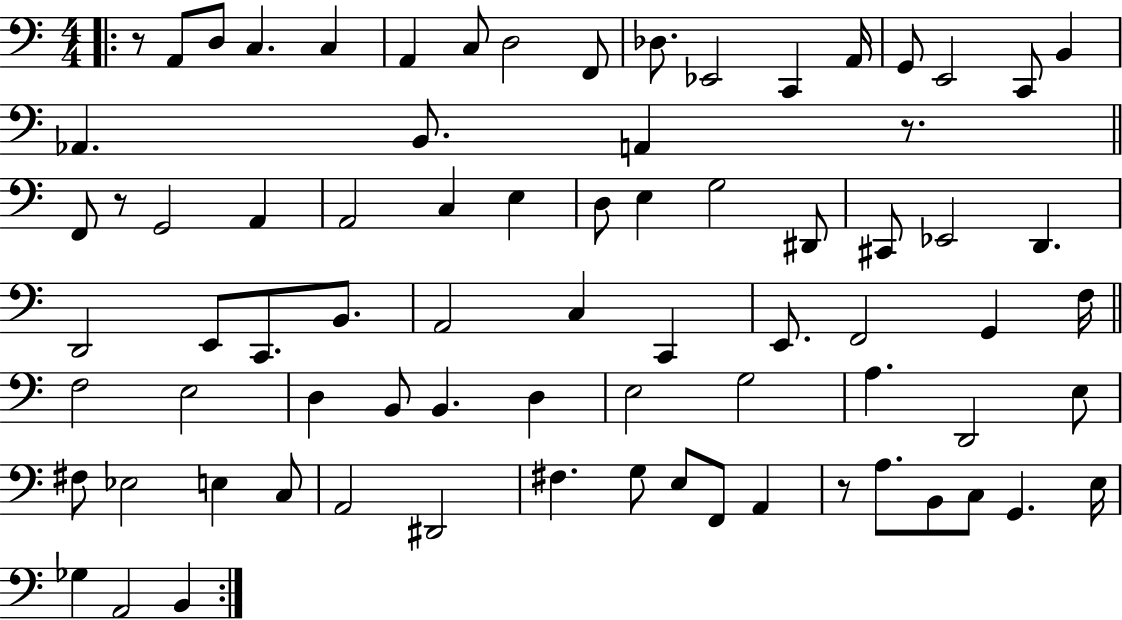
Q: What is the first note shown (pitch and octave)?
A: A2